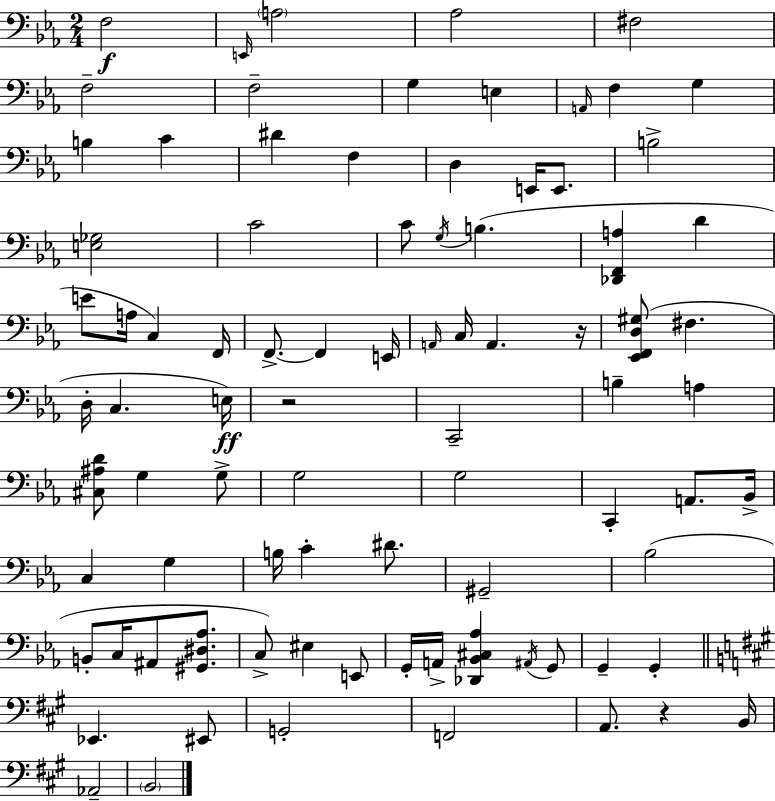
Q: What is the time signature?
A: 2/4